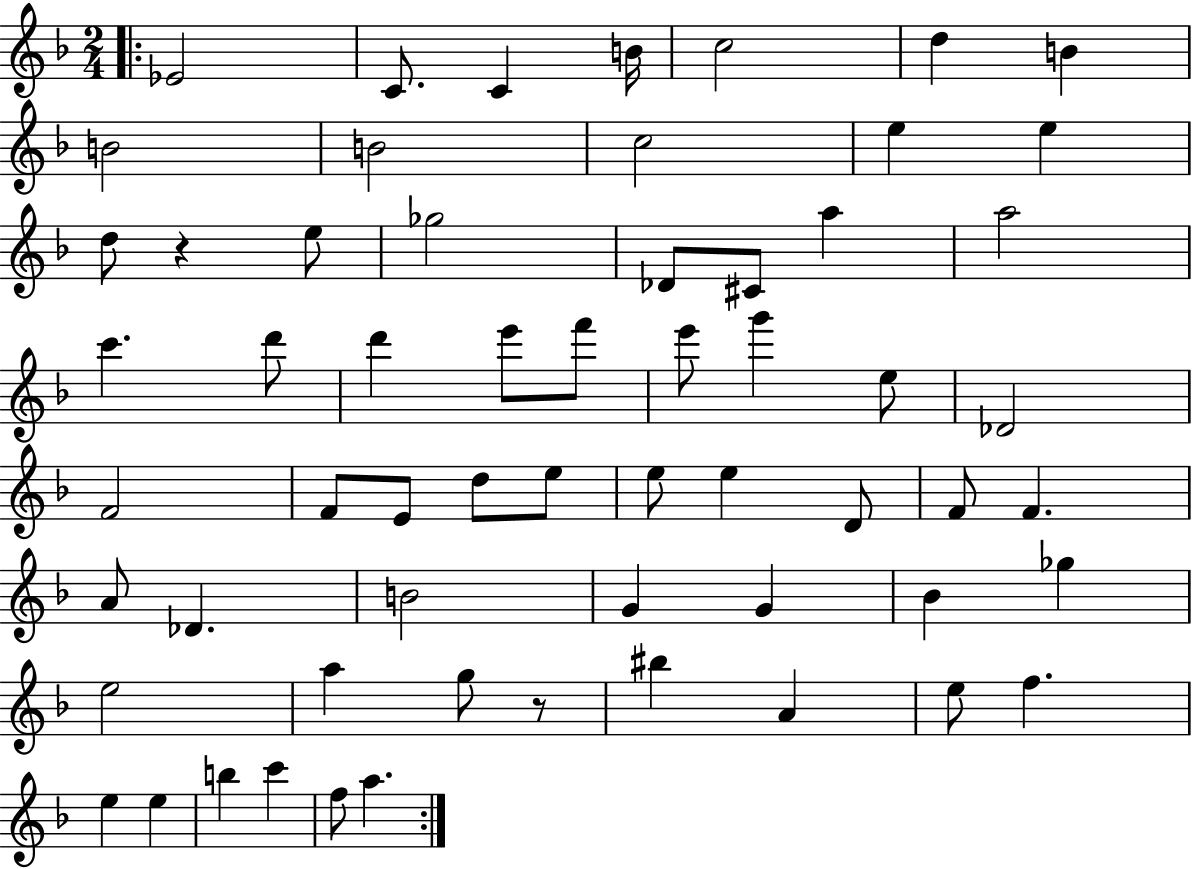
X:1
T:
M:2/4
L:1/8
K:F
|: _E4 | C3/2 C2 =B/2 | c4 | d2 =B2 |
=B4 | =B4 | c4 | e2 e2 |
d z2 e | _g4 | _D ^C a2 | a4 |
c'3 d' | d'2 e' f' | e' g'2 e | _D4 |
F4 | F E d e | e e2 D | F F3 |
A _D3 | =B4 | G2 G2 | B2 _g2 |
e4 | a2 g z | ^b2 A2 | e f3 |
e2 e2 | =b2 c'2 | f a3 :|